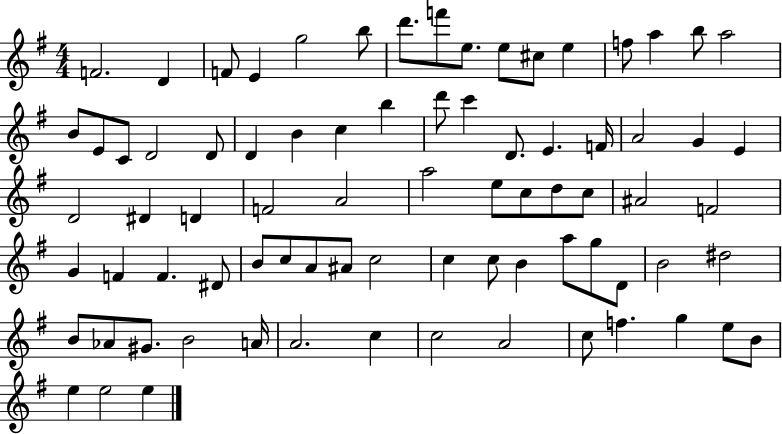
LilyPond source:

{
  \clef treble
  \numericTimeSignature
  \time 4/4
  \key g \major
  f'2. d'4 | f'8 e'4 g''2 b''8 | d'''8. f'''8 e''8. e''8 cis''8 e''4 | f''8 a''4 b''8 a''2 | \break b'8 e'8 c'8 d'2 d'8 | d'4 b'4 c''4 b''4 | d'''8 c'''4 d'8. e'4. f'16 | a'2 g'4 e'4 | \break d'2 dis'4 d'4 | f'2 a'2 | a''2 e''8 c''8 d''8 c''8 | ais'2 f'2 | \break g'4 f'4 f'4. dis'8 | b'8 c''8 a'8 ais'8 c''2 | c''4 c''8 b'4 a''8 g''8 d'8 | b'2 dis''2 | \break b'8 aes'8 gis'8. b'2 a'16 | a'2. c''4 | c''2 a'2 | c''8 f''4. g''4 e''8 b'8 | \break e''4 e''2 e''4 | \bar "|."
}